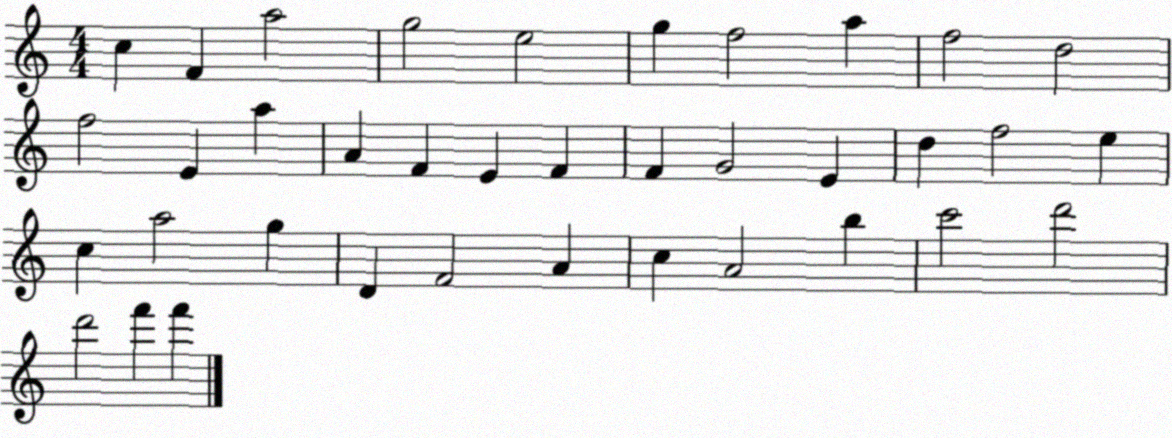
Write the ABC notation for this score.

X:1
T:
M:4/4
L:1/8
K:C
c2 F2 a4 | g4 e4 | g2 f4 a2 | f4 d4 |
f4 E2 a2 | A2 F2 E2 F2 | F2 G4 E2 | d2 f4 e2 |
c2 a4 g2 | D2 F4 A2 | c2 A4 b2 | c'4 d'4 |
d'4 f'2 f'2 |]